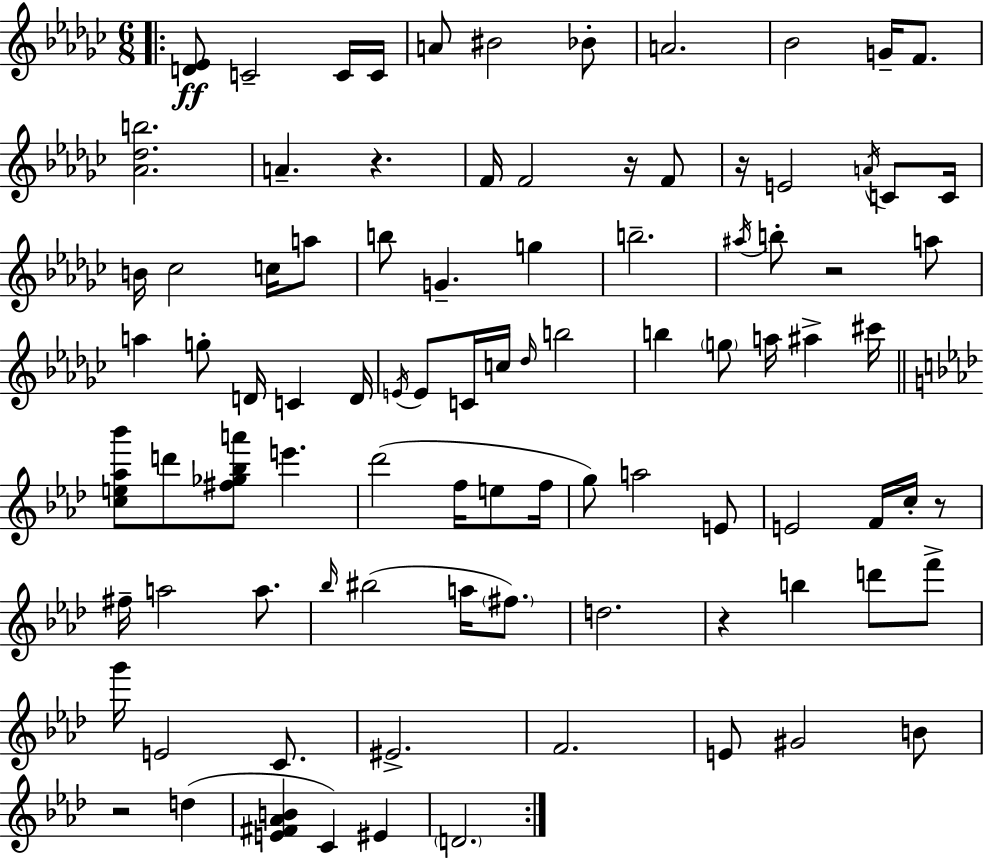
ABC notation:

X:1
T:
M:6/8
L:1/8
K:Ebm
|: !ff![=DE] !tenuto!=C4 =C/2 =C/2 | =A ^B4 ._B | =A6 | B4 !tenuto!=G/2 F3/2 |
[Ad=b]6 | !tenuto!=A3 z3 | F/2 F4 z/2 F | z/2 =E4 {/=A/2} =C =C/2 |
=B/2 c4 =c/2 =a | =b !tenuto!=G3 =g2 | !tenuto!=b6 | {/^a/2} .=b z4 =a |
=a2 .=g =D/2 =C2 =D/2 | {/=E/2} =E =C/2 =c/2 {d/2} =b4 | =b2 =g =a/2 !accent!^a2 ^c'/2 ||
K:Fm
[c=eab'] =d' [^f_gb=a'] =e'3 | (d'4 f/2 =e f/2 | g) =a4 =E | =E4 F/2 .c/2 z |
!tenuto!^f/2 =a4 =a3/2 | {b/2} (^b4 =a/2 ^f3/2) | =d6 | z2 =b2 =d' !accent!f' |
g'/2 =E4 C3/2 | !accent!^E6 | F6 | =E ^G4 =B |
z4 (=d2 | [=E^FA=B]2 C2) ^E2 | =D6 :|